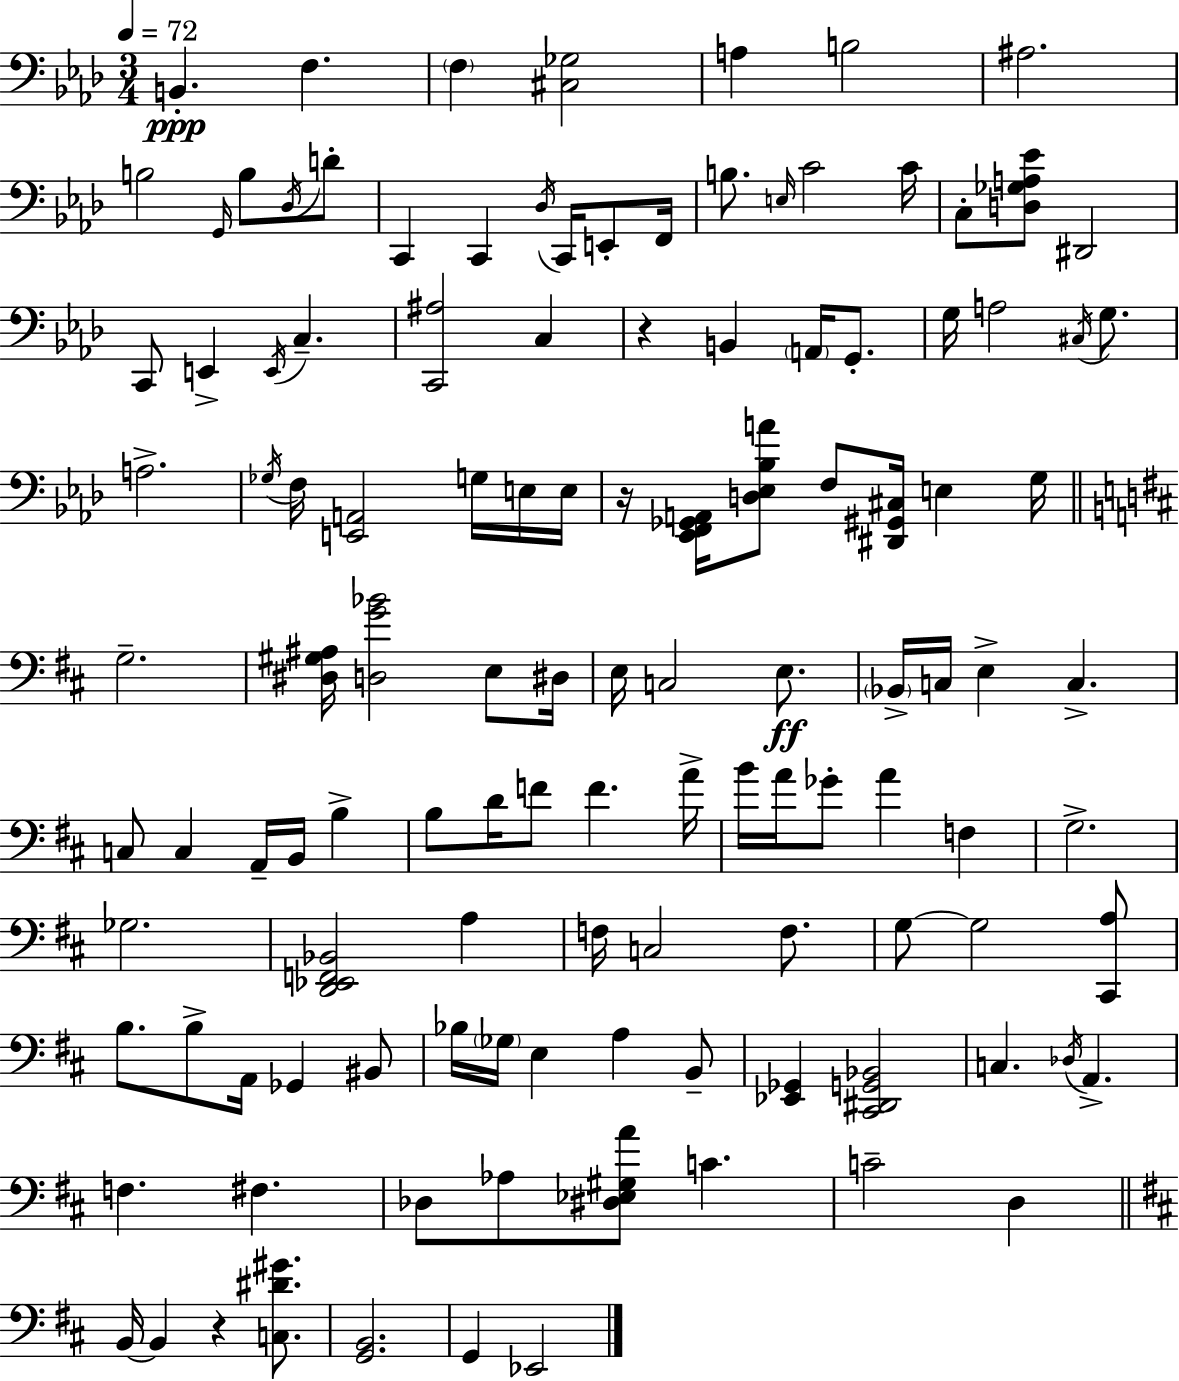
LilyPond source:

{
  \clef bass
  \numericTimeSignature
  \time 3/4
  \key aes \major
  \tempo 4 = 72
  b,4.-.\ppp f4. | \parenthesize f4 <cis ges>2 | a4 b2 | ais2. | \break b2 \grace { g,16 } b8 \acciaccatura { des16 } d'8-. | c,4 c,4 \acciaccatura { des16 } c,16 e,8-. f,16 | b8. \grace { e16 } c'2 c'16 | c8-. <d ges a ees'>8 dis,2 | \break c,8 e,4-> \acciaccatura { e,16 } c4.-- | <c, ais>2 c4 | r4 b,4 \parenthesize a,16 g,8.-. | g16 a2 \acciaccatura { cis16 } g8. | \break a2.-> | \acciaccatura { ges16 } f16 <e, a,>2 g16 e16 e16 | r16 <ees, f, ges, a,>16 <d ees bes a'>8 f8 <dis, gis, cis>16 e4 g16 | \bar "||" \break \key d \major g2.-- | <dis gis ais>16 <d g' bes'>2 e8 dis16 | e16 c2 e8.\ff | \parenthesize bes,16-> c16 e4-> c4.-> | \break c8 c4 a,16-- b,16 b4-> | b8 d'16 f'8 f'4. a'16-> | b'16 a'16 ges'8-. a'4 f4 | g2.-> | \break ges2. | <d, ees, f, bes,>2 a4 | f16 c2 f8. | g8~ g2 <cis, a>8 | \break b8. b8-> a,16 ges,4 bis,8 | bes16 \parenthesize ges16 e4 a4 b,8-- | <ees, ges,>4 <cis, dis, g, bes,>2 | c4. \acciaccatura { des16 } a,4.-> | \break f4. fis4. | des8 aes8 <dis ees gis a'>8 c'4. | c'2-- d4 | \bar "||" \break \key d \major b,16~ b,4 r4 <c dis' gis'>8. | <g, b,>2. | g,4 ees,2 | \bar "|."
}